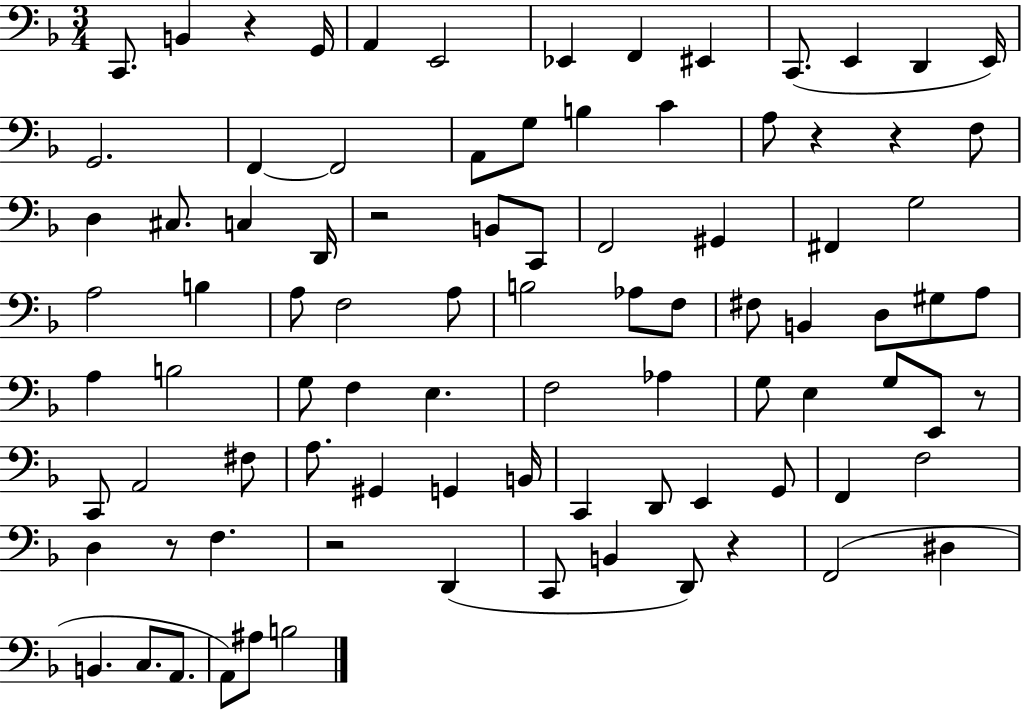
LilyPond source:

{
  \clef bass
  \numericTimeSignature
  \time 3/4
  \key f \major
  c,8. b,4 r4 g,16 | a,4 e,2 | ees,4 f,4 eis,4 | c,8.( e,4 d,4 e,16) | \break g,2. | f,4~ f,2 | a,8 g8 b4 c'4 | a8 r4 r4 f8 | \break d4 cis8. c4 d,16 | r2 b,8 c,8 | f,2 gis,4 | fis,4 g2 | \break a2 b4 | a8 f2 a8 | b2 aes8 f8 | fis8 b,4 d8 gis8 a8 | \break a4 b2 | g8 f4 e4. | f2 aes4 | g8 e4 g8 e,8 r8 | \break c,8 a,2 fis8 | a8. gis,4 g,4 b,16 | c,4 d,8 e,4 g,8 | f,4 f2 | \break d4 r8 f4. | r2 d,4( | c,8 b,4 d,8) r4 | f,2( dis4 | \break b,4. c8. a,8. | a,8) ais8 b2 | \bar "|."
}